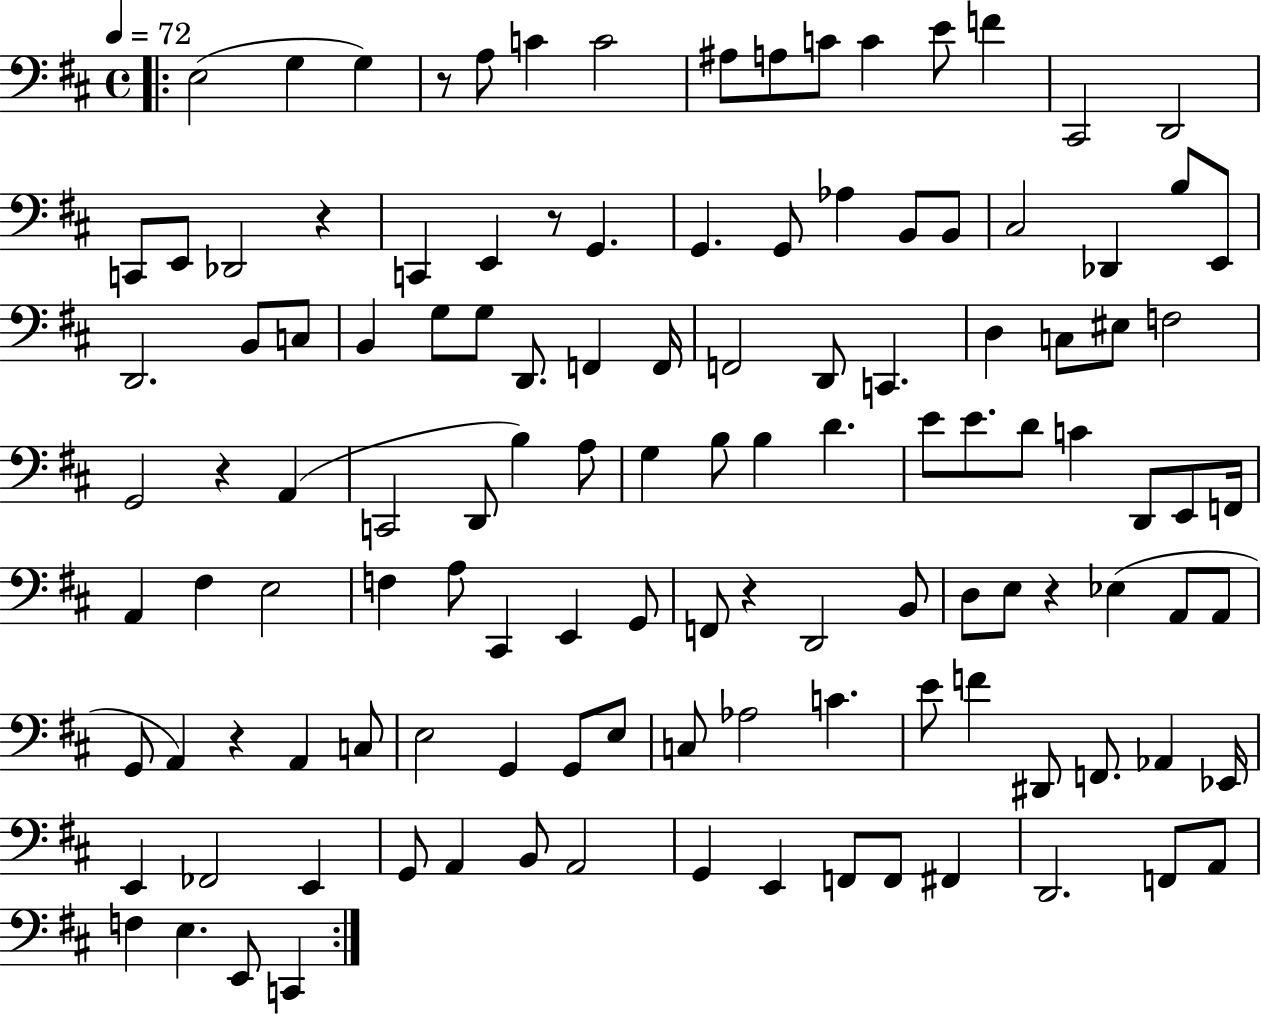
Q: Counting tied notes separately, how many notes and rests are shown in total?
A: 121